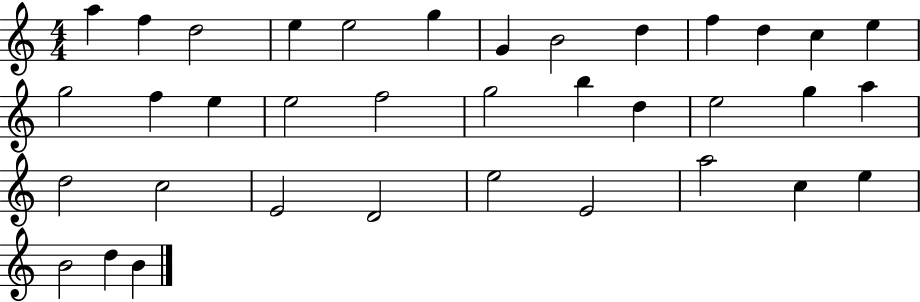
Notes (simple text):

A5/q F5/q D5/h E5/q E5/h G5/q G4/q B4/h D5/q F5/q D5/q C5/q E5/q G5/h F5/q E5/q E5/h F5/h G5/h B5/q D5/q E5/h G5/q A5/q D5/h C5/h E4/h D4/h E5/h E4/h A5/h C5/q E5/q B4/h D5/q B4/q